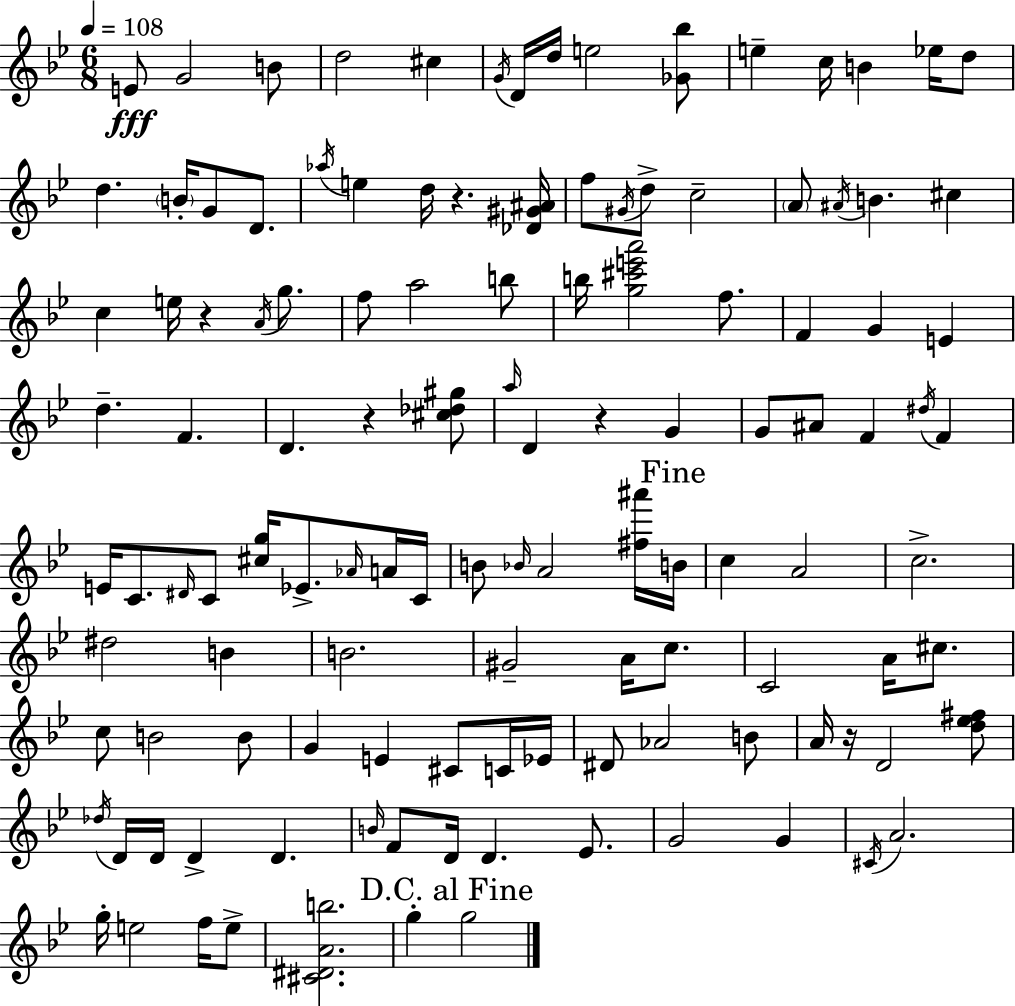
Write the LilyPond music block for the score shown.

{
  \clef treble
  \numericTimeSignature
  \time 6/8
  \key bes \major
  \tempo 4 = 108
  e'8\fff g'2 b'8 | d''2 cis''4 | \acciaccatura { g'16 } d'16 d''16 e''2 <ges' bes''>8 | e''4-- c''16 b'4 ees''16 d''8 | \break d''4. \parenthesize b'16-. g'8 d'8. | \acciaccatura { aes''16 } e''4 d''16 r4. <des' gis' ais'>16 | f''8 \acciaccatura { gis'16 } d''8-> c''2-- | \parenthesize a'8 \acciaccatura { ais'16 } b'4. cis''4 | \break c''4 e''16 r4 \acciaccatura { a'16 } g''8. | f''8 a''2 b''8 | b''16 <g'' cis''' e''' a'''>2 f''8. | f'4 g'4 e'4 | \break d''4.-- f'4. | d'4. r4 <cis'' des'' gis''>8 | \grace { a''16 } d'4 r4 g'4 | g'8 ais'8 f'4 \acciaccatura { dis''16 } f'4 | \break e'16 c'8. \grace { dis'16 } c'8 <cis'' g''>16 ees'8.-> \grace { aes'16 } a'16 c'16 | b'8 \grace { bes'16 } a'2 <fis'' ais'''>16 b'16 | \once \override Score.RehearsalMark.break-visibility = #begin-of-line-invisible \once \override Score.RehearsalMark.self-alignment-X = #RIGHT \mark "Fine" c''4 a'2 | c''2.-> | \break dis''2 b'4 | b'2. | gis'2-- a'16 c''8. | c'2 a'16 cis''8. | \break c''8 b'2 b'8 | g'4 e'4 cis'8 c'16 ees'16 | dis'8 aes'2 b'8 | a'16 r16 d'2 <d'' ees'' fis''>8 | \break \acciaccatura { des''16 } d'16 d'16 d'4-> d'4. | \grace { b'16 } f'8 d'16 d'4. ees'8. | g'2 g'4 | \acciaccatura { cis'16 } a'2. | \break g''16-. e''2 f''16 e''8-> | <cis' dis' a' b''>2. | g''4-. g''2 | \once \override Score.RehearsalMark.break-visibility = #begin-of-line-invisible \once \override Score.RehearsalMark.self-alignment-X = #RIGHT \mark "D.C. al Fine" \bar "|."
}